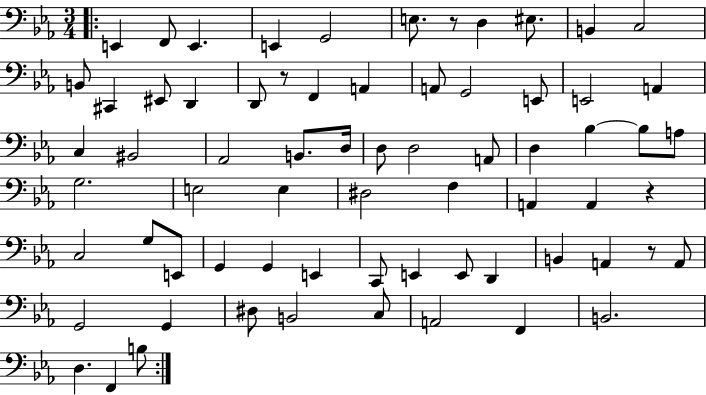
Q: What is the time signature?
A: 3/4